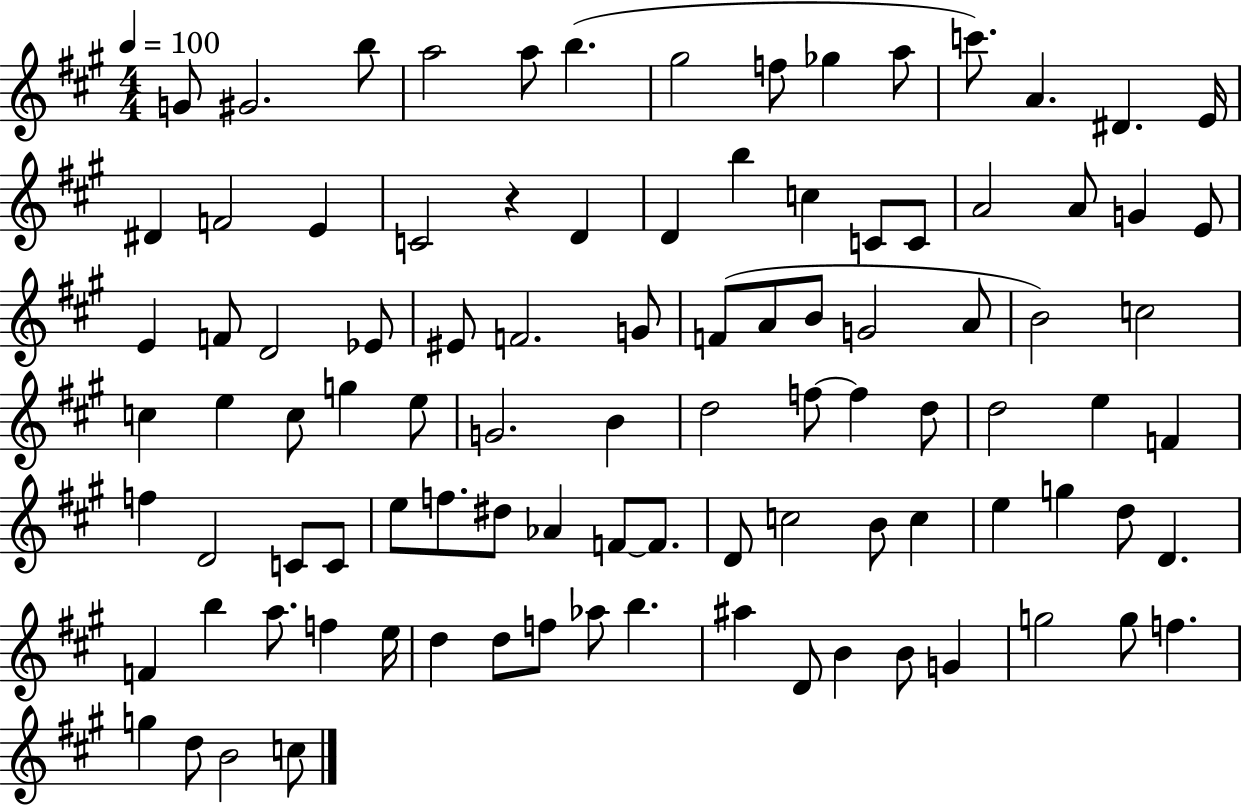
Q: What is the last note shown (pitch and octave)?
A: C5